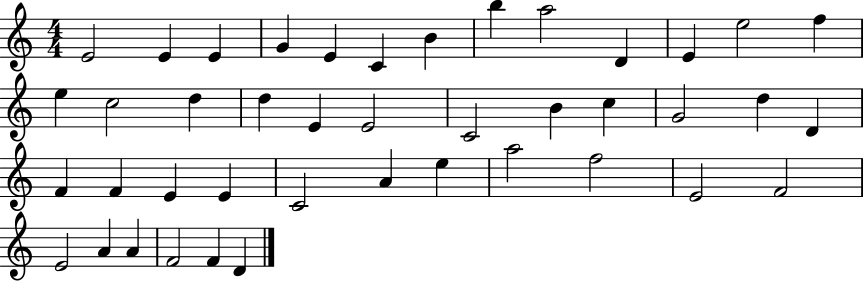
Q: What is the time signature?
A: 4/4